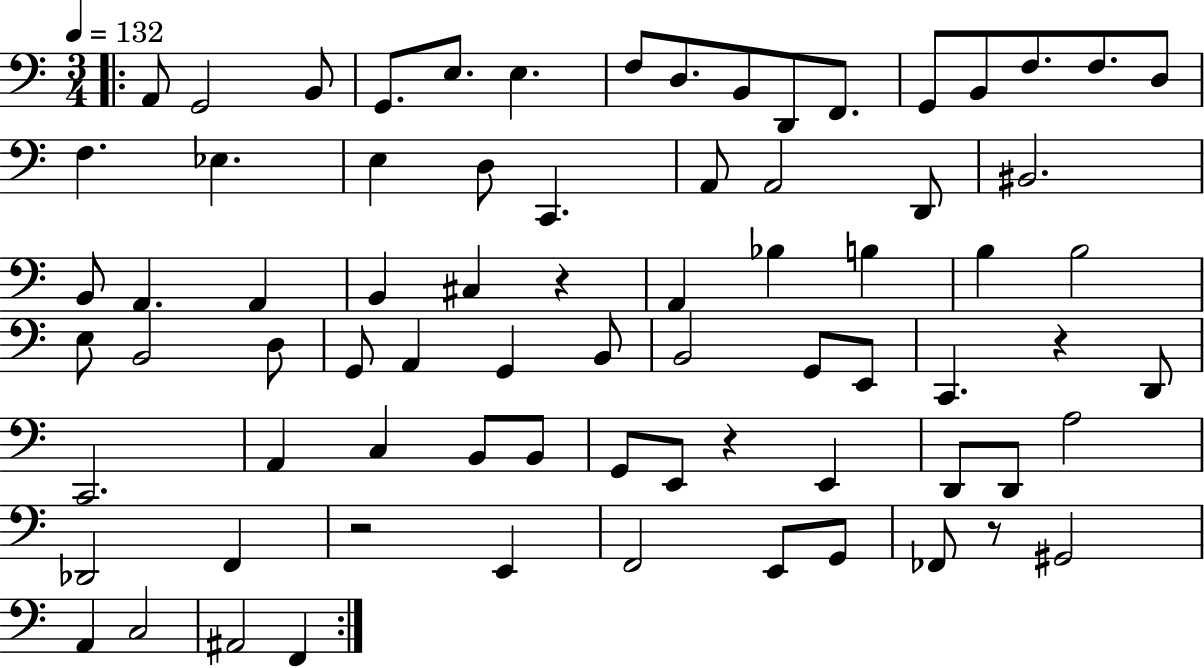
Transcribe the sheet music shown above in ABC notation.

X:1
T:
M:3/4
L:1/8
Q:1/4=132
K:C clef=bass
|: A,, G,,4 B,, | G,,3/2 E,3/2 E,3 | F, D,3/2 B,, D,, F,,3/2 | G,, B,, F,3/2 F,3/2 D, |
F,3 _E,3 | E,2 D, C,,3 | A,, A,,4 D,, | ^B,,6 |
B,, A,,3 A,,2 | B,,2 ^C,2 z2 | A,,2 _B,2 =B,2 | B,2 B,4 |
E, B,,4 D, | G,, A,,2 G,,2 B,, | B,,4 G,, E,, | C,,3 z2 D,, |
C,,6 | A,,2 C,2 B,, B,, | G,, E,, z2 E,,2 | D,, D,, A,4 |
_D,,4 F,,2 | z4 E,,2 | F,,4 E,, G,, | _F,, z ^G,,4 |
A,,2 C,4 | ^A,,4 F,,2 :|